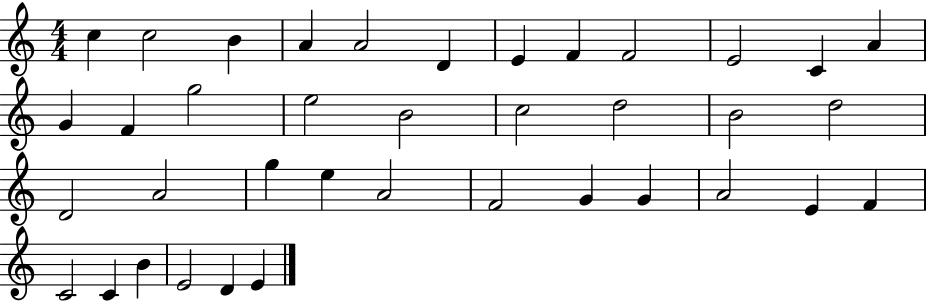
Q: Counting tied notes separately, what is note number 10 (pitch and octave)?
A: E4